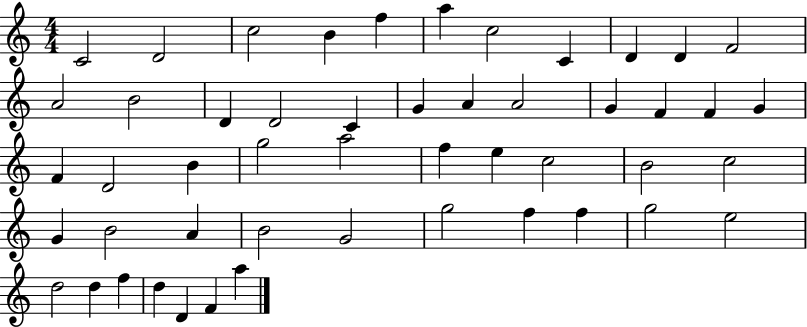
X:1
T:
M:4/4
L:1/8
K:C
C4 D4 | c4 B2 f2 | a2 c4 C2 | D2 D2 F4 |
A4 B4 | D2 D4 C2 | G2 A2 A4 | G2 F2 F2 G2 |
F2 D4 B2 | g4 a4 | f2 e2 c4 | B4 c4 |
G2 B4 A2 | B4 G4 | g4 f2 f2 | g4 e4 |
d4 d2 f2 | d2 D2 F2 a2 |]